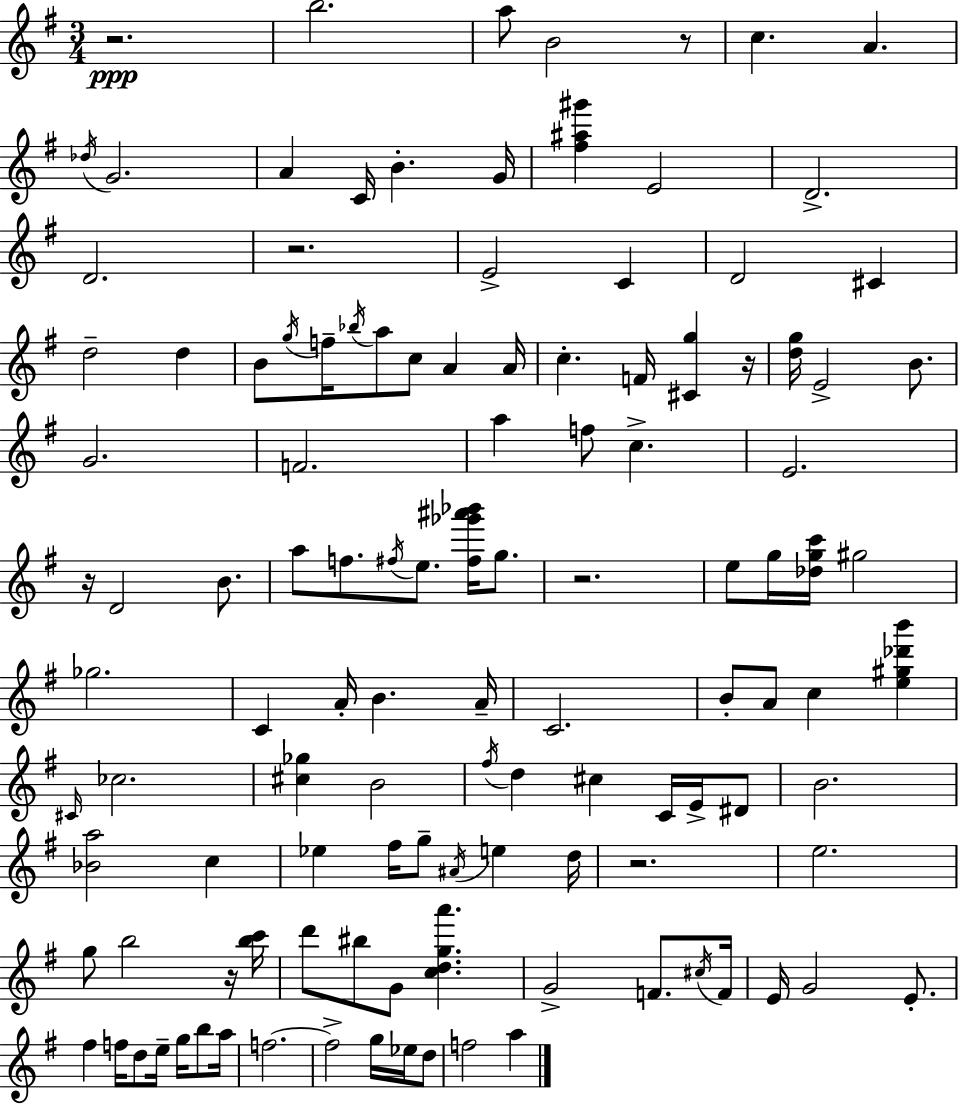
X:1
T:
M:3/4
L:1/8
K:Em
!ppp!z6 | b6 | a B4 z | c3 A3 |
{/_d/2} G6 | A2 C/2 .B3 G/2 | [f^a^g']2 E4 | !accent!D6 |
D6 | z6 | !accent!E4 C2 | D4 ^C2 |
!tenuto!d4 d2 | B {/g/2} !tenuto!=f/2 {/_b/2} a c A2 A/2 | .c3 =F/2 [^Cg]2 z/2 | [dg]/2 !accent!E4 B3/2 |
G6 | =F6 | a2 =f !accent!c3 | E6 |
z/2 D4 B3/2 | a =f3/2 {/^f/2} e3/2 [^f_g'^a'_b']/2 =g3/2 | z6 | e g/2 [_dgc']/2 ^g4 |
_g6 | C2 .A/2 B3 !tenuto!A/2 | C6 | .B A c2 [e^g_d'b']2 |
{^C/2} _c6 | [^c_g]2 B4 | {/f/2} d2 ^c2 =C/2 !accent!E/2 ^D | B6 |
[_Ba]4 c2 | _e2 f/2 !tenuto!g {/^A/2} =e2 d/2 | z6 | e6 |
g b4 z/2 [bc']/2 | d' ^b G [cdga']3 | !accent!G4 =F3/2 {/^c/2} =F/2 | E/2 G4 .E3/2 |
f2 =f/2 d !tenuto!e/2 g/2 b a/2 | =f6- | !accent!=f4 g/2 _e/2 d | =f4 a2 |]